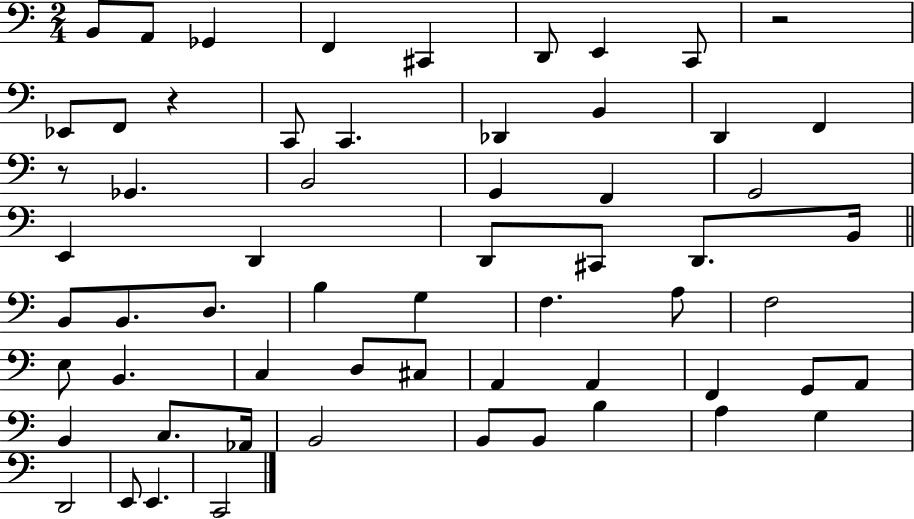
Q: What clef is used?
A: bass